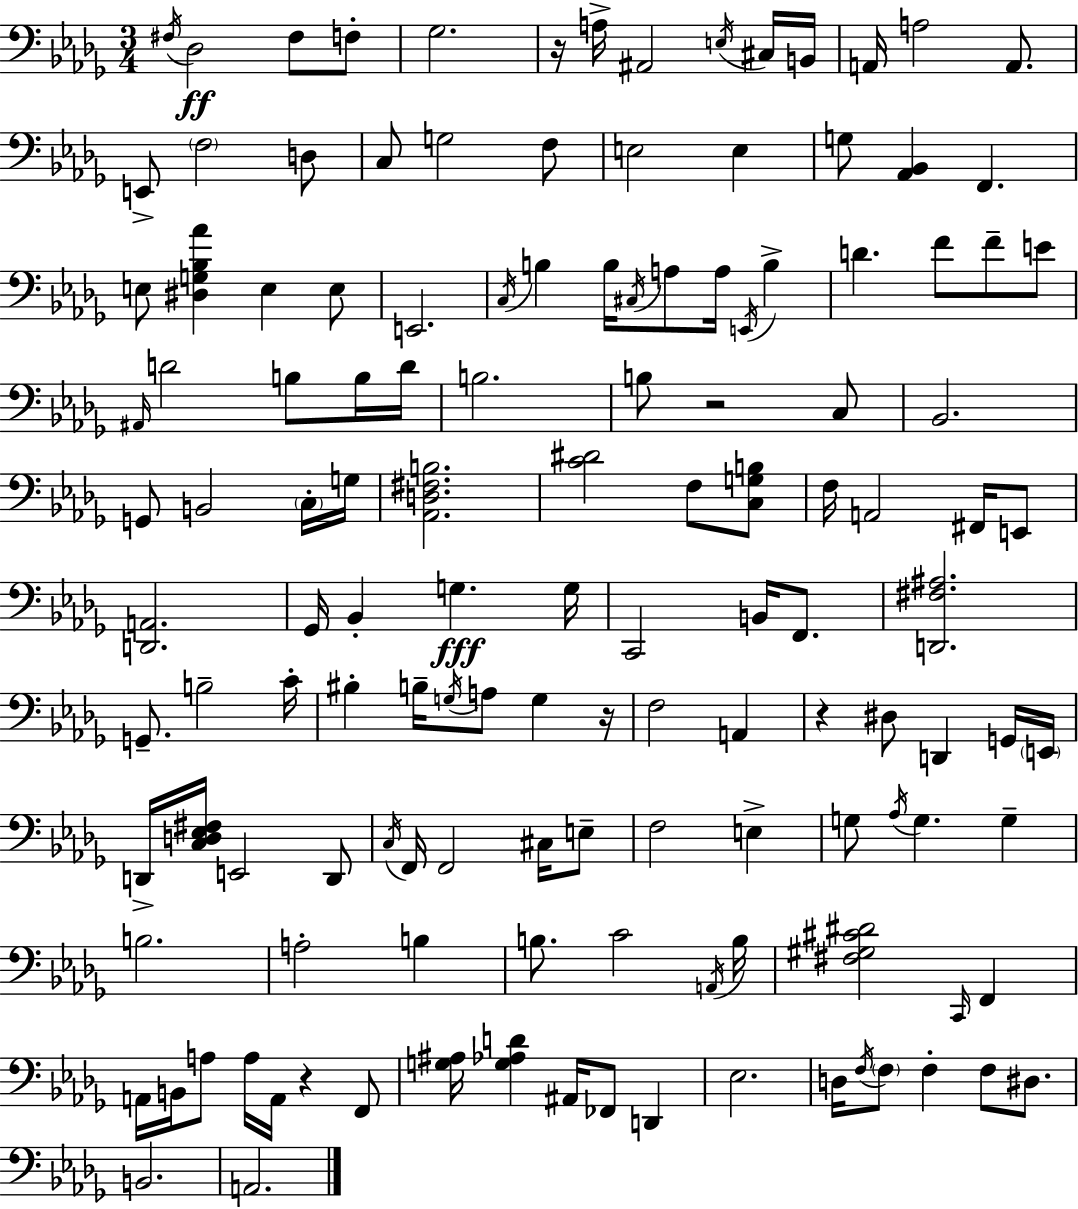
X:1
T:
M:3/4
L:1/8
K:Bbm clef=bass
{/^F,/2} !ff!D,4 ^F, .=F, | G,6 | z/2 !accent!=A,/2 ^A,,4 {/=E,/2} ^C,/2 =B,,/2 | =A,,/2 =A,4 =A,,3/2 |
!accent!=E,, F,4 =D, | C, =G,4 F, | =E,4 =E,2 | =G, [A,,B,,]2 F,,3 |
=E, [^D,=G,B,A]2 =E,2 =E, | =E,,6 | {/C,/2} =B,2 =B,/2 {/^C,/2} =A, =A,/2 {/=E,,/2} !accent!=B,2 | =D3 F !tenuto!F =E |
{^A,,/2} =D4 =B, =B,/2 =D/2 | =B,6 | =B, z4 C, | B,,6 |
=G,, =B,,4 .C,/2 =G,/2 | [A,,=D,^F,=B,]6 | [C^D]4 F, [C,=G,=B,] | F,/2 =A,,4 ^F,,/2 =E,, |
[=D,,=A,,]6 | G,,/2 .B,,2 !fff!=G,3 =G,/2 | C,,4 =B,,/2 F,,3/2 | [=D,,^F,^A,]6 |
!tenuto!=G,,3/2 !tenuto!=B,4 .C/2 | .^B,2 !tenuto!=B,/2 {/=G,/2} =A, =G,2 z/2 | F,4 =A,,2 | z2 ^D, =D,,2 =G,,/2 =E,,/2 |
!accent!=D,,/2 [C,=D,E,^F,]/2 =E,,4 =D,, | {/C,/2} F,,/2 F,,4 ^C,/2 !tenuto!=E, | F,4 !accent!=E,2 | =G, {/A,/2} =G,3 !tenuto!=G,2 |
=B,6 | .=A,4 =B,2 | =B,3/2 C4 {/=A,,/2} =B,/2 | [^F,^G,^C^D]4 {=C,,/2} =F,,2 |
=A,,/2 =B,,/2 =A, =A,/2 =A,,/2 z2 F,, | [=G,^A,]/2 [=G,_A,=D]2 ^A,,/2 _F,, =D,,2 | E,6 | =D,/2 {/F,/2} F, .F,2 F, ^D,3/2 |
=B,,6 | =A,,6 |]